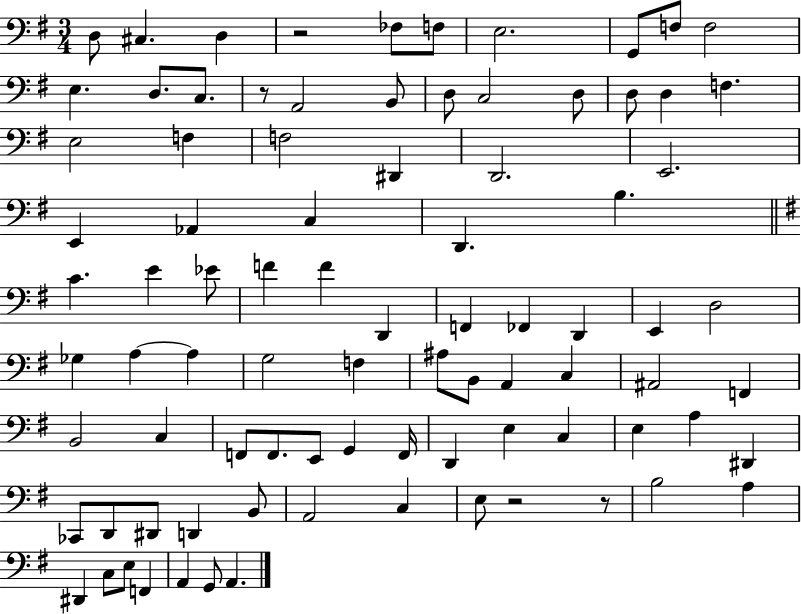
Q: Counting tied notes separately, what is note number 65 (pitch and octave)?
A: A3